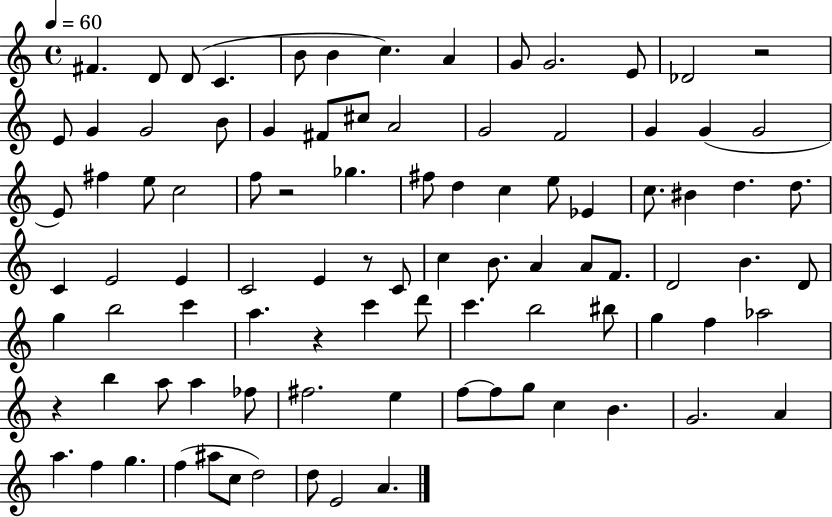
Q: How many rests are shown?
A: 5